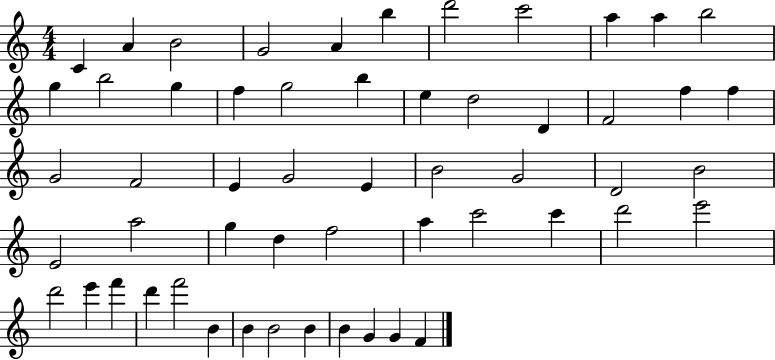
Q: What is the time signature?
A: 4/4